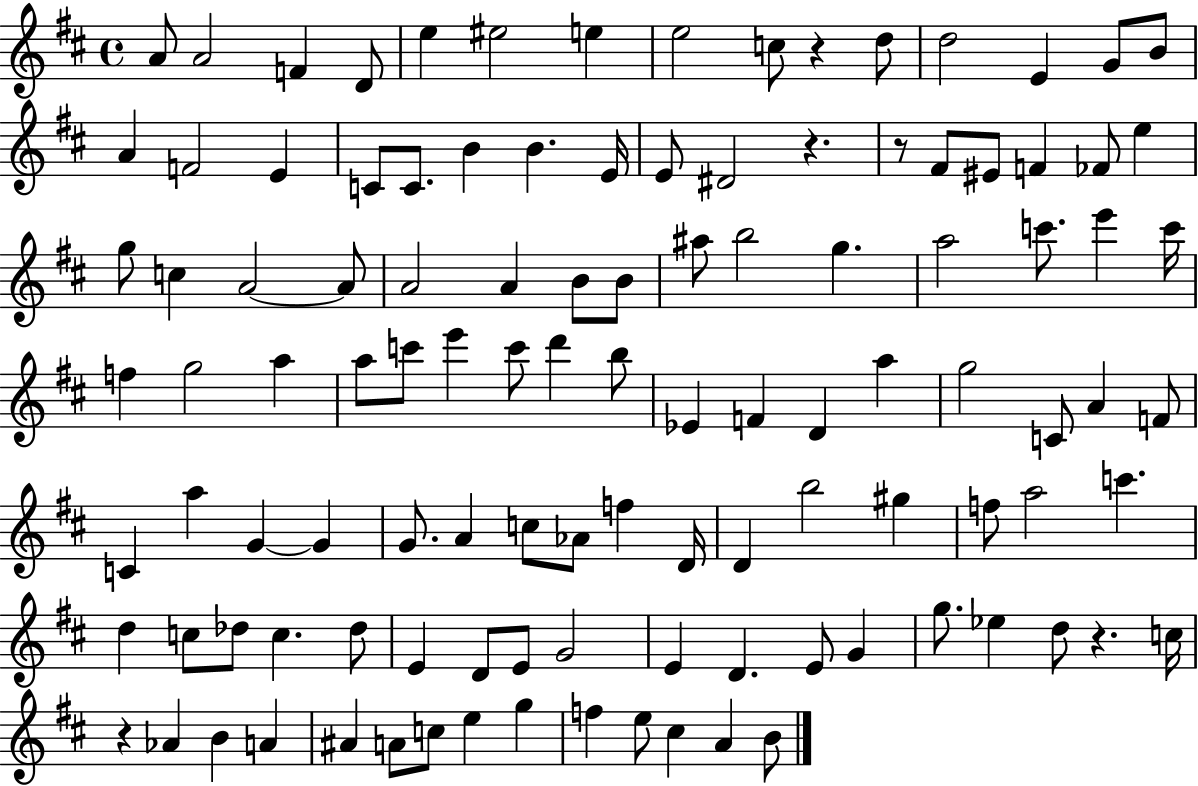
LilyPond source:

{
  \clef treble
  \time 4/4
  \defaultTimeSignature
  \key d \major
  a'8 a'2 f'4 d'8 | e''4 eis''2 e''4 | e''2 c''8 r4 d''8 | d''2 e'4 g'8 b'8 | \break a'4 f'2 e'4 | c'8 c'8. b'4 b'4. e'16 | e'8 dis'2 r4. | r8 fis'8 eis'8 f'4 fes'8 e''4 | \break g''8 c''4 a'2~ a'8 | a'2 a'4 b'8 b'8 | ais''8 b''2 g''4. | a''2 c'''8. e'''4 c'''16 | \break f''4 g''2 a''4 | a''8 c'''8 e'''4 c'''8 d'''4 b''8 | ees'4 f'4 d'4 a''4 | g''2 c'8 a'4 f'8 | \break c'4 a''4 g'4~ g'4 | g'8. a'4 c''8 aes'8 f''4 d'16 | d'4 b''2 gis''4 | f''8 a''2 c'''4. | \break d''4 c''8 des''8 c''4. des''8 | e'4 d'8 e'8 g'2 | e'4 d'4. e'8 g'4 | g''8. ees''4 d''8 r4. c''16 | \break r4 aes'4 b'4 a'4 | ais'4 a'8 c''8 e''4 g''4 | f''4 e''8 cis''4 a'4 b'8 | \bar "|."
}